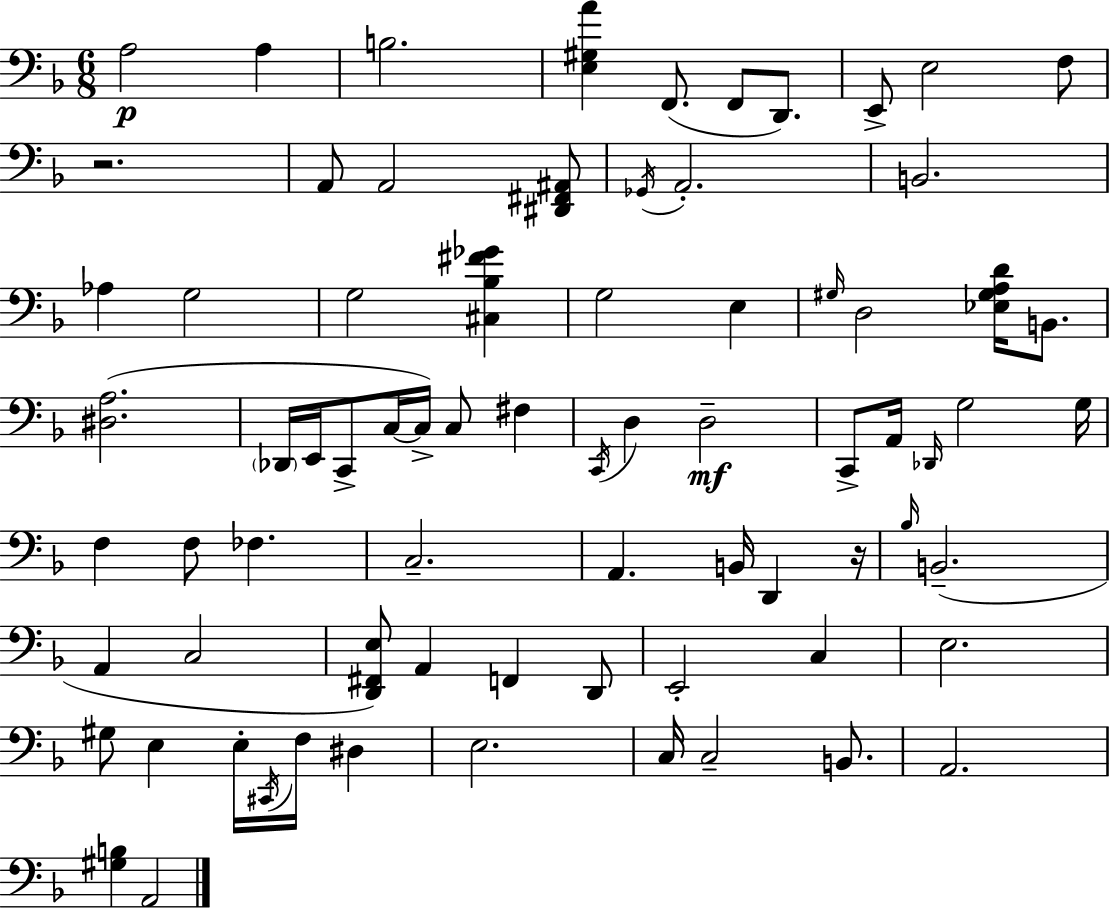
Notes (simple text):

A3/h A3/q B3/h. [E3,G#3,A4]/q F2/e. F2/e D2/e. E2/e E3/h F3/e R/h. A2/e A2/h [D#2,F#2,A#2]/e {Gb2/s} A2/h. B2/h. Ab3/q G3/h G3/h [C#3,Bb3,F#4,Gb4]/q G3/h E3/q {G#3/s} D3/h [Eb3,G#3,A3,D4]/s B2/e. [D#3,A3]/h. Db2/s E2/s C2/e C3/s C3/s C3/e F#3/q {C2/s} D3/q D3/h C2/e A2/s {Db2/s} G3/h G3/s F3/q F3/e Fb3/q. C3/h. A2/q. B2/s D2/q R/s {Bb3/s} B2/h. A2/q C3/h [D2,F#2,E3]/e A2/q F2/q D2/e E2/h C3/q E3/h. G#3/e E3/q E3/s {C#2/s} F3/s D#3/q E3/h. C3/s C3/h B2/e. A2/h. [G#3,B3]/q A2/h